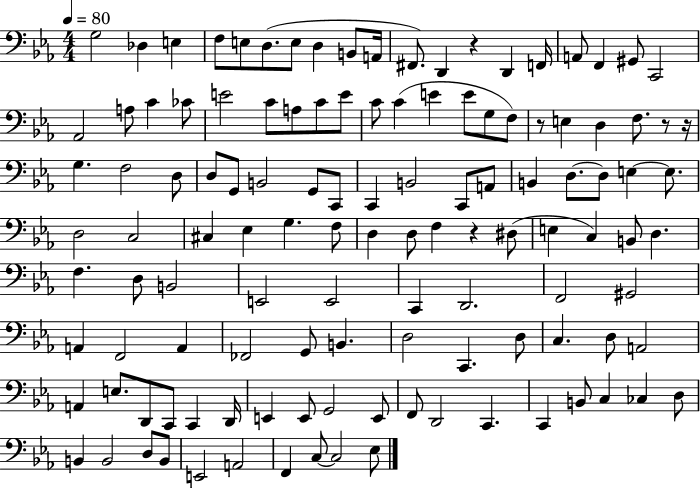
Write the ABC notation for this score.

X:1
T:
M:4/4
L:1/8
Q:1/4=80
K:Eb clef=bass
G,4 _D,2 =E,2 | F, =E, (D,3/2 =E, D,2 =B,, =A,,/2 | ^F,,3/2) D,,2 z2 D,,2 =F,,/2 | =A,, F,,2 ^G,, C,,4 |
A,,4 =A, C2 _C | =E4 C =A, C =E | C (C2 =E2 =E G, F,) | z =E,2 D,2 F,3/2 z z/2 |
G,3 F,4 D, | D, G,, =B,,4 G,, C,, | C,,2 =B,,4 C,, =A,, | =B,,2 D,3/2- D, =E,2- =E,3/2 |
D,4 C,4 | ^C,2 E,2 G,3 F, | D,2 D, F,2 z2 (^D, | =E,2 C,2) =B,, D,3 |
F,3 D, =B,,4 | =E,,4 =E,,4 | C,,2 D,,6 | F,,4 ^G,,4 |
=A,,2 F,,4 =A,,2 | _F,,4 G,, =B,,3 | D,4 C,,3 D, | C,3 D, =A,,4 |
=A,,2 =E,3/2 D,, C,, C,,2 D,,/2 | =E,,2 =E,, G,,4 =E,, | F,, D,,4 C,,3 | C,,2 =B,, C,2 _C,2 D, |
=B,,2 =B,,4 D, =B,, | =E,,4 =A,,4 | F,,2 C,- C,4 E, |]